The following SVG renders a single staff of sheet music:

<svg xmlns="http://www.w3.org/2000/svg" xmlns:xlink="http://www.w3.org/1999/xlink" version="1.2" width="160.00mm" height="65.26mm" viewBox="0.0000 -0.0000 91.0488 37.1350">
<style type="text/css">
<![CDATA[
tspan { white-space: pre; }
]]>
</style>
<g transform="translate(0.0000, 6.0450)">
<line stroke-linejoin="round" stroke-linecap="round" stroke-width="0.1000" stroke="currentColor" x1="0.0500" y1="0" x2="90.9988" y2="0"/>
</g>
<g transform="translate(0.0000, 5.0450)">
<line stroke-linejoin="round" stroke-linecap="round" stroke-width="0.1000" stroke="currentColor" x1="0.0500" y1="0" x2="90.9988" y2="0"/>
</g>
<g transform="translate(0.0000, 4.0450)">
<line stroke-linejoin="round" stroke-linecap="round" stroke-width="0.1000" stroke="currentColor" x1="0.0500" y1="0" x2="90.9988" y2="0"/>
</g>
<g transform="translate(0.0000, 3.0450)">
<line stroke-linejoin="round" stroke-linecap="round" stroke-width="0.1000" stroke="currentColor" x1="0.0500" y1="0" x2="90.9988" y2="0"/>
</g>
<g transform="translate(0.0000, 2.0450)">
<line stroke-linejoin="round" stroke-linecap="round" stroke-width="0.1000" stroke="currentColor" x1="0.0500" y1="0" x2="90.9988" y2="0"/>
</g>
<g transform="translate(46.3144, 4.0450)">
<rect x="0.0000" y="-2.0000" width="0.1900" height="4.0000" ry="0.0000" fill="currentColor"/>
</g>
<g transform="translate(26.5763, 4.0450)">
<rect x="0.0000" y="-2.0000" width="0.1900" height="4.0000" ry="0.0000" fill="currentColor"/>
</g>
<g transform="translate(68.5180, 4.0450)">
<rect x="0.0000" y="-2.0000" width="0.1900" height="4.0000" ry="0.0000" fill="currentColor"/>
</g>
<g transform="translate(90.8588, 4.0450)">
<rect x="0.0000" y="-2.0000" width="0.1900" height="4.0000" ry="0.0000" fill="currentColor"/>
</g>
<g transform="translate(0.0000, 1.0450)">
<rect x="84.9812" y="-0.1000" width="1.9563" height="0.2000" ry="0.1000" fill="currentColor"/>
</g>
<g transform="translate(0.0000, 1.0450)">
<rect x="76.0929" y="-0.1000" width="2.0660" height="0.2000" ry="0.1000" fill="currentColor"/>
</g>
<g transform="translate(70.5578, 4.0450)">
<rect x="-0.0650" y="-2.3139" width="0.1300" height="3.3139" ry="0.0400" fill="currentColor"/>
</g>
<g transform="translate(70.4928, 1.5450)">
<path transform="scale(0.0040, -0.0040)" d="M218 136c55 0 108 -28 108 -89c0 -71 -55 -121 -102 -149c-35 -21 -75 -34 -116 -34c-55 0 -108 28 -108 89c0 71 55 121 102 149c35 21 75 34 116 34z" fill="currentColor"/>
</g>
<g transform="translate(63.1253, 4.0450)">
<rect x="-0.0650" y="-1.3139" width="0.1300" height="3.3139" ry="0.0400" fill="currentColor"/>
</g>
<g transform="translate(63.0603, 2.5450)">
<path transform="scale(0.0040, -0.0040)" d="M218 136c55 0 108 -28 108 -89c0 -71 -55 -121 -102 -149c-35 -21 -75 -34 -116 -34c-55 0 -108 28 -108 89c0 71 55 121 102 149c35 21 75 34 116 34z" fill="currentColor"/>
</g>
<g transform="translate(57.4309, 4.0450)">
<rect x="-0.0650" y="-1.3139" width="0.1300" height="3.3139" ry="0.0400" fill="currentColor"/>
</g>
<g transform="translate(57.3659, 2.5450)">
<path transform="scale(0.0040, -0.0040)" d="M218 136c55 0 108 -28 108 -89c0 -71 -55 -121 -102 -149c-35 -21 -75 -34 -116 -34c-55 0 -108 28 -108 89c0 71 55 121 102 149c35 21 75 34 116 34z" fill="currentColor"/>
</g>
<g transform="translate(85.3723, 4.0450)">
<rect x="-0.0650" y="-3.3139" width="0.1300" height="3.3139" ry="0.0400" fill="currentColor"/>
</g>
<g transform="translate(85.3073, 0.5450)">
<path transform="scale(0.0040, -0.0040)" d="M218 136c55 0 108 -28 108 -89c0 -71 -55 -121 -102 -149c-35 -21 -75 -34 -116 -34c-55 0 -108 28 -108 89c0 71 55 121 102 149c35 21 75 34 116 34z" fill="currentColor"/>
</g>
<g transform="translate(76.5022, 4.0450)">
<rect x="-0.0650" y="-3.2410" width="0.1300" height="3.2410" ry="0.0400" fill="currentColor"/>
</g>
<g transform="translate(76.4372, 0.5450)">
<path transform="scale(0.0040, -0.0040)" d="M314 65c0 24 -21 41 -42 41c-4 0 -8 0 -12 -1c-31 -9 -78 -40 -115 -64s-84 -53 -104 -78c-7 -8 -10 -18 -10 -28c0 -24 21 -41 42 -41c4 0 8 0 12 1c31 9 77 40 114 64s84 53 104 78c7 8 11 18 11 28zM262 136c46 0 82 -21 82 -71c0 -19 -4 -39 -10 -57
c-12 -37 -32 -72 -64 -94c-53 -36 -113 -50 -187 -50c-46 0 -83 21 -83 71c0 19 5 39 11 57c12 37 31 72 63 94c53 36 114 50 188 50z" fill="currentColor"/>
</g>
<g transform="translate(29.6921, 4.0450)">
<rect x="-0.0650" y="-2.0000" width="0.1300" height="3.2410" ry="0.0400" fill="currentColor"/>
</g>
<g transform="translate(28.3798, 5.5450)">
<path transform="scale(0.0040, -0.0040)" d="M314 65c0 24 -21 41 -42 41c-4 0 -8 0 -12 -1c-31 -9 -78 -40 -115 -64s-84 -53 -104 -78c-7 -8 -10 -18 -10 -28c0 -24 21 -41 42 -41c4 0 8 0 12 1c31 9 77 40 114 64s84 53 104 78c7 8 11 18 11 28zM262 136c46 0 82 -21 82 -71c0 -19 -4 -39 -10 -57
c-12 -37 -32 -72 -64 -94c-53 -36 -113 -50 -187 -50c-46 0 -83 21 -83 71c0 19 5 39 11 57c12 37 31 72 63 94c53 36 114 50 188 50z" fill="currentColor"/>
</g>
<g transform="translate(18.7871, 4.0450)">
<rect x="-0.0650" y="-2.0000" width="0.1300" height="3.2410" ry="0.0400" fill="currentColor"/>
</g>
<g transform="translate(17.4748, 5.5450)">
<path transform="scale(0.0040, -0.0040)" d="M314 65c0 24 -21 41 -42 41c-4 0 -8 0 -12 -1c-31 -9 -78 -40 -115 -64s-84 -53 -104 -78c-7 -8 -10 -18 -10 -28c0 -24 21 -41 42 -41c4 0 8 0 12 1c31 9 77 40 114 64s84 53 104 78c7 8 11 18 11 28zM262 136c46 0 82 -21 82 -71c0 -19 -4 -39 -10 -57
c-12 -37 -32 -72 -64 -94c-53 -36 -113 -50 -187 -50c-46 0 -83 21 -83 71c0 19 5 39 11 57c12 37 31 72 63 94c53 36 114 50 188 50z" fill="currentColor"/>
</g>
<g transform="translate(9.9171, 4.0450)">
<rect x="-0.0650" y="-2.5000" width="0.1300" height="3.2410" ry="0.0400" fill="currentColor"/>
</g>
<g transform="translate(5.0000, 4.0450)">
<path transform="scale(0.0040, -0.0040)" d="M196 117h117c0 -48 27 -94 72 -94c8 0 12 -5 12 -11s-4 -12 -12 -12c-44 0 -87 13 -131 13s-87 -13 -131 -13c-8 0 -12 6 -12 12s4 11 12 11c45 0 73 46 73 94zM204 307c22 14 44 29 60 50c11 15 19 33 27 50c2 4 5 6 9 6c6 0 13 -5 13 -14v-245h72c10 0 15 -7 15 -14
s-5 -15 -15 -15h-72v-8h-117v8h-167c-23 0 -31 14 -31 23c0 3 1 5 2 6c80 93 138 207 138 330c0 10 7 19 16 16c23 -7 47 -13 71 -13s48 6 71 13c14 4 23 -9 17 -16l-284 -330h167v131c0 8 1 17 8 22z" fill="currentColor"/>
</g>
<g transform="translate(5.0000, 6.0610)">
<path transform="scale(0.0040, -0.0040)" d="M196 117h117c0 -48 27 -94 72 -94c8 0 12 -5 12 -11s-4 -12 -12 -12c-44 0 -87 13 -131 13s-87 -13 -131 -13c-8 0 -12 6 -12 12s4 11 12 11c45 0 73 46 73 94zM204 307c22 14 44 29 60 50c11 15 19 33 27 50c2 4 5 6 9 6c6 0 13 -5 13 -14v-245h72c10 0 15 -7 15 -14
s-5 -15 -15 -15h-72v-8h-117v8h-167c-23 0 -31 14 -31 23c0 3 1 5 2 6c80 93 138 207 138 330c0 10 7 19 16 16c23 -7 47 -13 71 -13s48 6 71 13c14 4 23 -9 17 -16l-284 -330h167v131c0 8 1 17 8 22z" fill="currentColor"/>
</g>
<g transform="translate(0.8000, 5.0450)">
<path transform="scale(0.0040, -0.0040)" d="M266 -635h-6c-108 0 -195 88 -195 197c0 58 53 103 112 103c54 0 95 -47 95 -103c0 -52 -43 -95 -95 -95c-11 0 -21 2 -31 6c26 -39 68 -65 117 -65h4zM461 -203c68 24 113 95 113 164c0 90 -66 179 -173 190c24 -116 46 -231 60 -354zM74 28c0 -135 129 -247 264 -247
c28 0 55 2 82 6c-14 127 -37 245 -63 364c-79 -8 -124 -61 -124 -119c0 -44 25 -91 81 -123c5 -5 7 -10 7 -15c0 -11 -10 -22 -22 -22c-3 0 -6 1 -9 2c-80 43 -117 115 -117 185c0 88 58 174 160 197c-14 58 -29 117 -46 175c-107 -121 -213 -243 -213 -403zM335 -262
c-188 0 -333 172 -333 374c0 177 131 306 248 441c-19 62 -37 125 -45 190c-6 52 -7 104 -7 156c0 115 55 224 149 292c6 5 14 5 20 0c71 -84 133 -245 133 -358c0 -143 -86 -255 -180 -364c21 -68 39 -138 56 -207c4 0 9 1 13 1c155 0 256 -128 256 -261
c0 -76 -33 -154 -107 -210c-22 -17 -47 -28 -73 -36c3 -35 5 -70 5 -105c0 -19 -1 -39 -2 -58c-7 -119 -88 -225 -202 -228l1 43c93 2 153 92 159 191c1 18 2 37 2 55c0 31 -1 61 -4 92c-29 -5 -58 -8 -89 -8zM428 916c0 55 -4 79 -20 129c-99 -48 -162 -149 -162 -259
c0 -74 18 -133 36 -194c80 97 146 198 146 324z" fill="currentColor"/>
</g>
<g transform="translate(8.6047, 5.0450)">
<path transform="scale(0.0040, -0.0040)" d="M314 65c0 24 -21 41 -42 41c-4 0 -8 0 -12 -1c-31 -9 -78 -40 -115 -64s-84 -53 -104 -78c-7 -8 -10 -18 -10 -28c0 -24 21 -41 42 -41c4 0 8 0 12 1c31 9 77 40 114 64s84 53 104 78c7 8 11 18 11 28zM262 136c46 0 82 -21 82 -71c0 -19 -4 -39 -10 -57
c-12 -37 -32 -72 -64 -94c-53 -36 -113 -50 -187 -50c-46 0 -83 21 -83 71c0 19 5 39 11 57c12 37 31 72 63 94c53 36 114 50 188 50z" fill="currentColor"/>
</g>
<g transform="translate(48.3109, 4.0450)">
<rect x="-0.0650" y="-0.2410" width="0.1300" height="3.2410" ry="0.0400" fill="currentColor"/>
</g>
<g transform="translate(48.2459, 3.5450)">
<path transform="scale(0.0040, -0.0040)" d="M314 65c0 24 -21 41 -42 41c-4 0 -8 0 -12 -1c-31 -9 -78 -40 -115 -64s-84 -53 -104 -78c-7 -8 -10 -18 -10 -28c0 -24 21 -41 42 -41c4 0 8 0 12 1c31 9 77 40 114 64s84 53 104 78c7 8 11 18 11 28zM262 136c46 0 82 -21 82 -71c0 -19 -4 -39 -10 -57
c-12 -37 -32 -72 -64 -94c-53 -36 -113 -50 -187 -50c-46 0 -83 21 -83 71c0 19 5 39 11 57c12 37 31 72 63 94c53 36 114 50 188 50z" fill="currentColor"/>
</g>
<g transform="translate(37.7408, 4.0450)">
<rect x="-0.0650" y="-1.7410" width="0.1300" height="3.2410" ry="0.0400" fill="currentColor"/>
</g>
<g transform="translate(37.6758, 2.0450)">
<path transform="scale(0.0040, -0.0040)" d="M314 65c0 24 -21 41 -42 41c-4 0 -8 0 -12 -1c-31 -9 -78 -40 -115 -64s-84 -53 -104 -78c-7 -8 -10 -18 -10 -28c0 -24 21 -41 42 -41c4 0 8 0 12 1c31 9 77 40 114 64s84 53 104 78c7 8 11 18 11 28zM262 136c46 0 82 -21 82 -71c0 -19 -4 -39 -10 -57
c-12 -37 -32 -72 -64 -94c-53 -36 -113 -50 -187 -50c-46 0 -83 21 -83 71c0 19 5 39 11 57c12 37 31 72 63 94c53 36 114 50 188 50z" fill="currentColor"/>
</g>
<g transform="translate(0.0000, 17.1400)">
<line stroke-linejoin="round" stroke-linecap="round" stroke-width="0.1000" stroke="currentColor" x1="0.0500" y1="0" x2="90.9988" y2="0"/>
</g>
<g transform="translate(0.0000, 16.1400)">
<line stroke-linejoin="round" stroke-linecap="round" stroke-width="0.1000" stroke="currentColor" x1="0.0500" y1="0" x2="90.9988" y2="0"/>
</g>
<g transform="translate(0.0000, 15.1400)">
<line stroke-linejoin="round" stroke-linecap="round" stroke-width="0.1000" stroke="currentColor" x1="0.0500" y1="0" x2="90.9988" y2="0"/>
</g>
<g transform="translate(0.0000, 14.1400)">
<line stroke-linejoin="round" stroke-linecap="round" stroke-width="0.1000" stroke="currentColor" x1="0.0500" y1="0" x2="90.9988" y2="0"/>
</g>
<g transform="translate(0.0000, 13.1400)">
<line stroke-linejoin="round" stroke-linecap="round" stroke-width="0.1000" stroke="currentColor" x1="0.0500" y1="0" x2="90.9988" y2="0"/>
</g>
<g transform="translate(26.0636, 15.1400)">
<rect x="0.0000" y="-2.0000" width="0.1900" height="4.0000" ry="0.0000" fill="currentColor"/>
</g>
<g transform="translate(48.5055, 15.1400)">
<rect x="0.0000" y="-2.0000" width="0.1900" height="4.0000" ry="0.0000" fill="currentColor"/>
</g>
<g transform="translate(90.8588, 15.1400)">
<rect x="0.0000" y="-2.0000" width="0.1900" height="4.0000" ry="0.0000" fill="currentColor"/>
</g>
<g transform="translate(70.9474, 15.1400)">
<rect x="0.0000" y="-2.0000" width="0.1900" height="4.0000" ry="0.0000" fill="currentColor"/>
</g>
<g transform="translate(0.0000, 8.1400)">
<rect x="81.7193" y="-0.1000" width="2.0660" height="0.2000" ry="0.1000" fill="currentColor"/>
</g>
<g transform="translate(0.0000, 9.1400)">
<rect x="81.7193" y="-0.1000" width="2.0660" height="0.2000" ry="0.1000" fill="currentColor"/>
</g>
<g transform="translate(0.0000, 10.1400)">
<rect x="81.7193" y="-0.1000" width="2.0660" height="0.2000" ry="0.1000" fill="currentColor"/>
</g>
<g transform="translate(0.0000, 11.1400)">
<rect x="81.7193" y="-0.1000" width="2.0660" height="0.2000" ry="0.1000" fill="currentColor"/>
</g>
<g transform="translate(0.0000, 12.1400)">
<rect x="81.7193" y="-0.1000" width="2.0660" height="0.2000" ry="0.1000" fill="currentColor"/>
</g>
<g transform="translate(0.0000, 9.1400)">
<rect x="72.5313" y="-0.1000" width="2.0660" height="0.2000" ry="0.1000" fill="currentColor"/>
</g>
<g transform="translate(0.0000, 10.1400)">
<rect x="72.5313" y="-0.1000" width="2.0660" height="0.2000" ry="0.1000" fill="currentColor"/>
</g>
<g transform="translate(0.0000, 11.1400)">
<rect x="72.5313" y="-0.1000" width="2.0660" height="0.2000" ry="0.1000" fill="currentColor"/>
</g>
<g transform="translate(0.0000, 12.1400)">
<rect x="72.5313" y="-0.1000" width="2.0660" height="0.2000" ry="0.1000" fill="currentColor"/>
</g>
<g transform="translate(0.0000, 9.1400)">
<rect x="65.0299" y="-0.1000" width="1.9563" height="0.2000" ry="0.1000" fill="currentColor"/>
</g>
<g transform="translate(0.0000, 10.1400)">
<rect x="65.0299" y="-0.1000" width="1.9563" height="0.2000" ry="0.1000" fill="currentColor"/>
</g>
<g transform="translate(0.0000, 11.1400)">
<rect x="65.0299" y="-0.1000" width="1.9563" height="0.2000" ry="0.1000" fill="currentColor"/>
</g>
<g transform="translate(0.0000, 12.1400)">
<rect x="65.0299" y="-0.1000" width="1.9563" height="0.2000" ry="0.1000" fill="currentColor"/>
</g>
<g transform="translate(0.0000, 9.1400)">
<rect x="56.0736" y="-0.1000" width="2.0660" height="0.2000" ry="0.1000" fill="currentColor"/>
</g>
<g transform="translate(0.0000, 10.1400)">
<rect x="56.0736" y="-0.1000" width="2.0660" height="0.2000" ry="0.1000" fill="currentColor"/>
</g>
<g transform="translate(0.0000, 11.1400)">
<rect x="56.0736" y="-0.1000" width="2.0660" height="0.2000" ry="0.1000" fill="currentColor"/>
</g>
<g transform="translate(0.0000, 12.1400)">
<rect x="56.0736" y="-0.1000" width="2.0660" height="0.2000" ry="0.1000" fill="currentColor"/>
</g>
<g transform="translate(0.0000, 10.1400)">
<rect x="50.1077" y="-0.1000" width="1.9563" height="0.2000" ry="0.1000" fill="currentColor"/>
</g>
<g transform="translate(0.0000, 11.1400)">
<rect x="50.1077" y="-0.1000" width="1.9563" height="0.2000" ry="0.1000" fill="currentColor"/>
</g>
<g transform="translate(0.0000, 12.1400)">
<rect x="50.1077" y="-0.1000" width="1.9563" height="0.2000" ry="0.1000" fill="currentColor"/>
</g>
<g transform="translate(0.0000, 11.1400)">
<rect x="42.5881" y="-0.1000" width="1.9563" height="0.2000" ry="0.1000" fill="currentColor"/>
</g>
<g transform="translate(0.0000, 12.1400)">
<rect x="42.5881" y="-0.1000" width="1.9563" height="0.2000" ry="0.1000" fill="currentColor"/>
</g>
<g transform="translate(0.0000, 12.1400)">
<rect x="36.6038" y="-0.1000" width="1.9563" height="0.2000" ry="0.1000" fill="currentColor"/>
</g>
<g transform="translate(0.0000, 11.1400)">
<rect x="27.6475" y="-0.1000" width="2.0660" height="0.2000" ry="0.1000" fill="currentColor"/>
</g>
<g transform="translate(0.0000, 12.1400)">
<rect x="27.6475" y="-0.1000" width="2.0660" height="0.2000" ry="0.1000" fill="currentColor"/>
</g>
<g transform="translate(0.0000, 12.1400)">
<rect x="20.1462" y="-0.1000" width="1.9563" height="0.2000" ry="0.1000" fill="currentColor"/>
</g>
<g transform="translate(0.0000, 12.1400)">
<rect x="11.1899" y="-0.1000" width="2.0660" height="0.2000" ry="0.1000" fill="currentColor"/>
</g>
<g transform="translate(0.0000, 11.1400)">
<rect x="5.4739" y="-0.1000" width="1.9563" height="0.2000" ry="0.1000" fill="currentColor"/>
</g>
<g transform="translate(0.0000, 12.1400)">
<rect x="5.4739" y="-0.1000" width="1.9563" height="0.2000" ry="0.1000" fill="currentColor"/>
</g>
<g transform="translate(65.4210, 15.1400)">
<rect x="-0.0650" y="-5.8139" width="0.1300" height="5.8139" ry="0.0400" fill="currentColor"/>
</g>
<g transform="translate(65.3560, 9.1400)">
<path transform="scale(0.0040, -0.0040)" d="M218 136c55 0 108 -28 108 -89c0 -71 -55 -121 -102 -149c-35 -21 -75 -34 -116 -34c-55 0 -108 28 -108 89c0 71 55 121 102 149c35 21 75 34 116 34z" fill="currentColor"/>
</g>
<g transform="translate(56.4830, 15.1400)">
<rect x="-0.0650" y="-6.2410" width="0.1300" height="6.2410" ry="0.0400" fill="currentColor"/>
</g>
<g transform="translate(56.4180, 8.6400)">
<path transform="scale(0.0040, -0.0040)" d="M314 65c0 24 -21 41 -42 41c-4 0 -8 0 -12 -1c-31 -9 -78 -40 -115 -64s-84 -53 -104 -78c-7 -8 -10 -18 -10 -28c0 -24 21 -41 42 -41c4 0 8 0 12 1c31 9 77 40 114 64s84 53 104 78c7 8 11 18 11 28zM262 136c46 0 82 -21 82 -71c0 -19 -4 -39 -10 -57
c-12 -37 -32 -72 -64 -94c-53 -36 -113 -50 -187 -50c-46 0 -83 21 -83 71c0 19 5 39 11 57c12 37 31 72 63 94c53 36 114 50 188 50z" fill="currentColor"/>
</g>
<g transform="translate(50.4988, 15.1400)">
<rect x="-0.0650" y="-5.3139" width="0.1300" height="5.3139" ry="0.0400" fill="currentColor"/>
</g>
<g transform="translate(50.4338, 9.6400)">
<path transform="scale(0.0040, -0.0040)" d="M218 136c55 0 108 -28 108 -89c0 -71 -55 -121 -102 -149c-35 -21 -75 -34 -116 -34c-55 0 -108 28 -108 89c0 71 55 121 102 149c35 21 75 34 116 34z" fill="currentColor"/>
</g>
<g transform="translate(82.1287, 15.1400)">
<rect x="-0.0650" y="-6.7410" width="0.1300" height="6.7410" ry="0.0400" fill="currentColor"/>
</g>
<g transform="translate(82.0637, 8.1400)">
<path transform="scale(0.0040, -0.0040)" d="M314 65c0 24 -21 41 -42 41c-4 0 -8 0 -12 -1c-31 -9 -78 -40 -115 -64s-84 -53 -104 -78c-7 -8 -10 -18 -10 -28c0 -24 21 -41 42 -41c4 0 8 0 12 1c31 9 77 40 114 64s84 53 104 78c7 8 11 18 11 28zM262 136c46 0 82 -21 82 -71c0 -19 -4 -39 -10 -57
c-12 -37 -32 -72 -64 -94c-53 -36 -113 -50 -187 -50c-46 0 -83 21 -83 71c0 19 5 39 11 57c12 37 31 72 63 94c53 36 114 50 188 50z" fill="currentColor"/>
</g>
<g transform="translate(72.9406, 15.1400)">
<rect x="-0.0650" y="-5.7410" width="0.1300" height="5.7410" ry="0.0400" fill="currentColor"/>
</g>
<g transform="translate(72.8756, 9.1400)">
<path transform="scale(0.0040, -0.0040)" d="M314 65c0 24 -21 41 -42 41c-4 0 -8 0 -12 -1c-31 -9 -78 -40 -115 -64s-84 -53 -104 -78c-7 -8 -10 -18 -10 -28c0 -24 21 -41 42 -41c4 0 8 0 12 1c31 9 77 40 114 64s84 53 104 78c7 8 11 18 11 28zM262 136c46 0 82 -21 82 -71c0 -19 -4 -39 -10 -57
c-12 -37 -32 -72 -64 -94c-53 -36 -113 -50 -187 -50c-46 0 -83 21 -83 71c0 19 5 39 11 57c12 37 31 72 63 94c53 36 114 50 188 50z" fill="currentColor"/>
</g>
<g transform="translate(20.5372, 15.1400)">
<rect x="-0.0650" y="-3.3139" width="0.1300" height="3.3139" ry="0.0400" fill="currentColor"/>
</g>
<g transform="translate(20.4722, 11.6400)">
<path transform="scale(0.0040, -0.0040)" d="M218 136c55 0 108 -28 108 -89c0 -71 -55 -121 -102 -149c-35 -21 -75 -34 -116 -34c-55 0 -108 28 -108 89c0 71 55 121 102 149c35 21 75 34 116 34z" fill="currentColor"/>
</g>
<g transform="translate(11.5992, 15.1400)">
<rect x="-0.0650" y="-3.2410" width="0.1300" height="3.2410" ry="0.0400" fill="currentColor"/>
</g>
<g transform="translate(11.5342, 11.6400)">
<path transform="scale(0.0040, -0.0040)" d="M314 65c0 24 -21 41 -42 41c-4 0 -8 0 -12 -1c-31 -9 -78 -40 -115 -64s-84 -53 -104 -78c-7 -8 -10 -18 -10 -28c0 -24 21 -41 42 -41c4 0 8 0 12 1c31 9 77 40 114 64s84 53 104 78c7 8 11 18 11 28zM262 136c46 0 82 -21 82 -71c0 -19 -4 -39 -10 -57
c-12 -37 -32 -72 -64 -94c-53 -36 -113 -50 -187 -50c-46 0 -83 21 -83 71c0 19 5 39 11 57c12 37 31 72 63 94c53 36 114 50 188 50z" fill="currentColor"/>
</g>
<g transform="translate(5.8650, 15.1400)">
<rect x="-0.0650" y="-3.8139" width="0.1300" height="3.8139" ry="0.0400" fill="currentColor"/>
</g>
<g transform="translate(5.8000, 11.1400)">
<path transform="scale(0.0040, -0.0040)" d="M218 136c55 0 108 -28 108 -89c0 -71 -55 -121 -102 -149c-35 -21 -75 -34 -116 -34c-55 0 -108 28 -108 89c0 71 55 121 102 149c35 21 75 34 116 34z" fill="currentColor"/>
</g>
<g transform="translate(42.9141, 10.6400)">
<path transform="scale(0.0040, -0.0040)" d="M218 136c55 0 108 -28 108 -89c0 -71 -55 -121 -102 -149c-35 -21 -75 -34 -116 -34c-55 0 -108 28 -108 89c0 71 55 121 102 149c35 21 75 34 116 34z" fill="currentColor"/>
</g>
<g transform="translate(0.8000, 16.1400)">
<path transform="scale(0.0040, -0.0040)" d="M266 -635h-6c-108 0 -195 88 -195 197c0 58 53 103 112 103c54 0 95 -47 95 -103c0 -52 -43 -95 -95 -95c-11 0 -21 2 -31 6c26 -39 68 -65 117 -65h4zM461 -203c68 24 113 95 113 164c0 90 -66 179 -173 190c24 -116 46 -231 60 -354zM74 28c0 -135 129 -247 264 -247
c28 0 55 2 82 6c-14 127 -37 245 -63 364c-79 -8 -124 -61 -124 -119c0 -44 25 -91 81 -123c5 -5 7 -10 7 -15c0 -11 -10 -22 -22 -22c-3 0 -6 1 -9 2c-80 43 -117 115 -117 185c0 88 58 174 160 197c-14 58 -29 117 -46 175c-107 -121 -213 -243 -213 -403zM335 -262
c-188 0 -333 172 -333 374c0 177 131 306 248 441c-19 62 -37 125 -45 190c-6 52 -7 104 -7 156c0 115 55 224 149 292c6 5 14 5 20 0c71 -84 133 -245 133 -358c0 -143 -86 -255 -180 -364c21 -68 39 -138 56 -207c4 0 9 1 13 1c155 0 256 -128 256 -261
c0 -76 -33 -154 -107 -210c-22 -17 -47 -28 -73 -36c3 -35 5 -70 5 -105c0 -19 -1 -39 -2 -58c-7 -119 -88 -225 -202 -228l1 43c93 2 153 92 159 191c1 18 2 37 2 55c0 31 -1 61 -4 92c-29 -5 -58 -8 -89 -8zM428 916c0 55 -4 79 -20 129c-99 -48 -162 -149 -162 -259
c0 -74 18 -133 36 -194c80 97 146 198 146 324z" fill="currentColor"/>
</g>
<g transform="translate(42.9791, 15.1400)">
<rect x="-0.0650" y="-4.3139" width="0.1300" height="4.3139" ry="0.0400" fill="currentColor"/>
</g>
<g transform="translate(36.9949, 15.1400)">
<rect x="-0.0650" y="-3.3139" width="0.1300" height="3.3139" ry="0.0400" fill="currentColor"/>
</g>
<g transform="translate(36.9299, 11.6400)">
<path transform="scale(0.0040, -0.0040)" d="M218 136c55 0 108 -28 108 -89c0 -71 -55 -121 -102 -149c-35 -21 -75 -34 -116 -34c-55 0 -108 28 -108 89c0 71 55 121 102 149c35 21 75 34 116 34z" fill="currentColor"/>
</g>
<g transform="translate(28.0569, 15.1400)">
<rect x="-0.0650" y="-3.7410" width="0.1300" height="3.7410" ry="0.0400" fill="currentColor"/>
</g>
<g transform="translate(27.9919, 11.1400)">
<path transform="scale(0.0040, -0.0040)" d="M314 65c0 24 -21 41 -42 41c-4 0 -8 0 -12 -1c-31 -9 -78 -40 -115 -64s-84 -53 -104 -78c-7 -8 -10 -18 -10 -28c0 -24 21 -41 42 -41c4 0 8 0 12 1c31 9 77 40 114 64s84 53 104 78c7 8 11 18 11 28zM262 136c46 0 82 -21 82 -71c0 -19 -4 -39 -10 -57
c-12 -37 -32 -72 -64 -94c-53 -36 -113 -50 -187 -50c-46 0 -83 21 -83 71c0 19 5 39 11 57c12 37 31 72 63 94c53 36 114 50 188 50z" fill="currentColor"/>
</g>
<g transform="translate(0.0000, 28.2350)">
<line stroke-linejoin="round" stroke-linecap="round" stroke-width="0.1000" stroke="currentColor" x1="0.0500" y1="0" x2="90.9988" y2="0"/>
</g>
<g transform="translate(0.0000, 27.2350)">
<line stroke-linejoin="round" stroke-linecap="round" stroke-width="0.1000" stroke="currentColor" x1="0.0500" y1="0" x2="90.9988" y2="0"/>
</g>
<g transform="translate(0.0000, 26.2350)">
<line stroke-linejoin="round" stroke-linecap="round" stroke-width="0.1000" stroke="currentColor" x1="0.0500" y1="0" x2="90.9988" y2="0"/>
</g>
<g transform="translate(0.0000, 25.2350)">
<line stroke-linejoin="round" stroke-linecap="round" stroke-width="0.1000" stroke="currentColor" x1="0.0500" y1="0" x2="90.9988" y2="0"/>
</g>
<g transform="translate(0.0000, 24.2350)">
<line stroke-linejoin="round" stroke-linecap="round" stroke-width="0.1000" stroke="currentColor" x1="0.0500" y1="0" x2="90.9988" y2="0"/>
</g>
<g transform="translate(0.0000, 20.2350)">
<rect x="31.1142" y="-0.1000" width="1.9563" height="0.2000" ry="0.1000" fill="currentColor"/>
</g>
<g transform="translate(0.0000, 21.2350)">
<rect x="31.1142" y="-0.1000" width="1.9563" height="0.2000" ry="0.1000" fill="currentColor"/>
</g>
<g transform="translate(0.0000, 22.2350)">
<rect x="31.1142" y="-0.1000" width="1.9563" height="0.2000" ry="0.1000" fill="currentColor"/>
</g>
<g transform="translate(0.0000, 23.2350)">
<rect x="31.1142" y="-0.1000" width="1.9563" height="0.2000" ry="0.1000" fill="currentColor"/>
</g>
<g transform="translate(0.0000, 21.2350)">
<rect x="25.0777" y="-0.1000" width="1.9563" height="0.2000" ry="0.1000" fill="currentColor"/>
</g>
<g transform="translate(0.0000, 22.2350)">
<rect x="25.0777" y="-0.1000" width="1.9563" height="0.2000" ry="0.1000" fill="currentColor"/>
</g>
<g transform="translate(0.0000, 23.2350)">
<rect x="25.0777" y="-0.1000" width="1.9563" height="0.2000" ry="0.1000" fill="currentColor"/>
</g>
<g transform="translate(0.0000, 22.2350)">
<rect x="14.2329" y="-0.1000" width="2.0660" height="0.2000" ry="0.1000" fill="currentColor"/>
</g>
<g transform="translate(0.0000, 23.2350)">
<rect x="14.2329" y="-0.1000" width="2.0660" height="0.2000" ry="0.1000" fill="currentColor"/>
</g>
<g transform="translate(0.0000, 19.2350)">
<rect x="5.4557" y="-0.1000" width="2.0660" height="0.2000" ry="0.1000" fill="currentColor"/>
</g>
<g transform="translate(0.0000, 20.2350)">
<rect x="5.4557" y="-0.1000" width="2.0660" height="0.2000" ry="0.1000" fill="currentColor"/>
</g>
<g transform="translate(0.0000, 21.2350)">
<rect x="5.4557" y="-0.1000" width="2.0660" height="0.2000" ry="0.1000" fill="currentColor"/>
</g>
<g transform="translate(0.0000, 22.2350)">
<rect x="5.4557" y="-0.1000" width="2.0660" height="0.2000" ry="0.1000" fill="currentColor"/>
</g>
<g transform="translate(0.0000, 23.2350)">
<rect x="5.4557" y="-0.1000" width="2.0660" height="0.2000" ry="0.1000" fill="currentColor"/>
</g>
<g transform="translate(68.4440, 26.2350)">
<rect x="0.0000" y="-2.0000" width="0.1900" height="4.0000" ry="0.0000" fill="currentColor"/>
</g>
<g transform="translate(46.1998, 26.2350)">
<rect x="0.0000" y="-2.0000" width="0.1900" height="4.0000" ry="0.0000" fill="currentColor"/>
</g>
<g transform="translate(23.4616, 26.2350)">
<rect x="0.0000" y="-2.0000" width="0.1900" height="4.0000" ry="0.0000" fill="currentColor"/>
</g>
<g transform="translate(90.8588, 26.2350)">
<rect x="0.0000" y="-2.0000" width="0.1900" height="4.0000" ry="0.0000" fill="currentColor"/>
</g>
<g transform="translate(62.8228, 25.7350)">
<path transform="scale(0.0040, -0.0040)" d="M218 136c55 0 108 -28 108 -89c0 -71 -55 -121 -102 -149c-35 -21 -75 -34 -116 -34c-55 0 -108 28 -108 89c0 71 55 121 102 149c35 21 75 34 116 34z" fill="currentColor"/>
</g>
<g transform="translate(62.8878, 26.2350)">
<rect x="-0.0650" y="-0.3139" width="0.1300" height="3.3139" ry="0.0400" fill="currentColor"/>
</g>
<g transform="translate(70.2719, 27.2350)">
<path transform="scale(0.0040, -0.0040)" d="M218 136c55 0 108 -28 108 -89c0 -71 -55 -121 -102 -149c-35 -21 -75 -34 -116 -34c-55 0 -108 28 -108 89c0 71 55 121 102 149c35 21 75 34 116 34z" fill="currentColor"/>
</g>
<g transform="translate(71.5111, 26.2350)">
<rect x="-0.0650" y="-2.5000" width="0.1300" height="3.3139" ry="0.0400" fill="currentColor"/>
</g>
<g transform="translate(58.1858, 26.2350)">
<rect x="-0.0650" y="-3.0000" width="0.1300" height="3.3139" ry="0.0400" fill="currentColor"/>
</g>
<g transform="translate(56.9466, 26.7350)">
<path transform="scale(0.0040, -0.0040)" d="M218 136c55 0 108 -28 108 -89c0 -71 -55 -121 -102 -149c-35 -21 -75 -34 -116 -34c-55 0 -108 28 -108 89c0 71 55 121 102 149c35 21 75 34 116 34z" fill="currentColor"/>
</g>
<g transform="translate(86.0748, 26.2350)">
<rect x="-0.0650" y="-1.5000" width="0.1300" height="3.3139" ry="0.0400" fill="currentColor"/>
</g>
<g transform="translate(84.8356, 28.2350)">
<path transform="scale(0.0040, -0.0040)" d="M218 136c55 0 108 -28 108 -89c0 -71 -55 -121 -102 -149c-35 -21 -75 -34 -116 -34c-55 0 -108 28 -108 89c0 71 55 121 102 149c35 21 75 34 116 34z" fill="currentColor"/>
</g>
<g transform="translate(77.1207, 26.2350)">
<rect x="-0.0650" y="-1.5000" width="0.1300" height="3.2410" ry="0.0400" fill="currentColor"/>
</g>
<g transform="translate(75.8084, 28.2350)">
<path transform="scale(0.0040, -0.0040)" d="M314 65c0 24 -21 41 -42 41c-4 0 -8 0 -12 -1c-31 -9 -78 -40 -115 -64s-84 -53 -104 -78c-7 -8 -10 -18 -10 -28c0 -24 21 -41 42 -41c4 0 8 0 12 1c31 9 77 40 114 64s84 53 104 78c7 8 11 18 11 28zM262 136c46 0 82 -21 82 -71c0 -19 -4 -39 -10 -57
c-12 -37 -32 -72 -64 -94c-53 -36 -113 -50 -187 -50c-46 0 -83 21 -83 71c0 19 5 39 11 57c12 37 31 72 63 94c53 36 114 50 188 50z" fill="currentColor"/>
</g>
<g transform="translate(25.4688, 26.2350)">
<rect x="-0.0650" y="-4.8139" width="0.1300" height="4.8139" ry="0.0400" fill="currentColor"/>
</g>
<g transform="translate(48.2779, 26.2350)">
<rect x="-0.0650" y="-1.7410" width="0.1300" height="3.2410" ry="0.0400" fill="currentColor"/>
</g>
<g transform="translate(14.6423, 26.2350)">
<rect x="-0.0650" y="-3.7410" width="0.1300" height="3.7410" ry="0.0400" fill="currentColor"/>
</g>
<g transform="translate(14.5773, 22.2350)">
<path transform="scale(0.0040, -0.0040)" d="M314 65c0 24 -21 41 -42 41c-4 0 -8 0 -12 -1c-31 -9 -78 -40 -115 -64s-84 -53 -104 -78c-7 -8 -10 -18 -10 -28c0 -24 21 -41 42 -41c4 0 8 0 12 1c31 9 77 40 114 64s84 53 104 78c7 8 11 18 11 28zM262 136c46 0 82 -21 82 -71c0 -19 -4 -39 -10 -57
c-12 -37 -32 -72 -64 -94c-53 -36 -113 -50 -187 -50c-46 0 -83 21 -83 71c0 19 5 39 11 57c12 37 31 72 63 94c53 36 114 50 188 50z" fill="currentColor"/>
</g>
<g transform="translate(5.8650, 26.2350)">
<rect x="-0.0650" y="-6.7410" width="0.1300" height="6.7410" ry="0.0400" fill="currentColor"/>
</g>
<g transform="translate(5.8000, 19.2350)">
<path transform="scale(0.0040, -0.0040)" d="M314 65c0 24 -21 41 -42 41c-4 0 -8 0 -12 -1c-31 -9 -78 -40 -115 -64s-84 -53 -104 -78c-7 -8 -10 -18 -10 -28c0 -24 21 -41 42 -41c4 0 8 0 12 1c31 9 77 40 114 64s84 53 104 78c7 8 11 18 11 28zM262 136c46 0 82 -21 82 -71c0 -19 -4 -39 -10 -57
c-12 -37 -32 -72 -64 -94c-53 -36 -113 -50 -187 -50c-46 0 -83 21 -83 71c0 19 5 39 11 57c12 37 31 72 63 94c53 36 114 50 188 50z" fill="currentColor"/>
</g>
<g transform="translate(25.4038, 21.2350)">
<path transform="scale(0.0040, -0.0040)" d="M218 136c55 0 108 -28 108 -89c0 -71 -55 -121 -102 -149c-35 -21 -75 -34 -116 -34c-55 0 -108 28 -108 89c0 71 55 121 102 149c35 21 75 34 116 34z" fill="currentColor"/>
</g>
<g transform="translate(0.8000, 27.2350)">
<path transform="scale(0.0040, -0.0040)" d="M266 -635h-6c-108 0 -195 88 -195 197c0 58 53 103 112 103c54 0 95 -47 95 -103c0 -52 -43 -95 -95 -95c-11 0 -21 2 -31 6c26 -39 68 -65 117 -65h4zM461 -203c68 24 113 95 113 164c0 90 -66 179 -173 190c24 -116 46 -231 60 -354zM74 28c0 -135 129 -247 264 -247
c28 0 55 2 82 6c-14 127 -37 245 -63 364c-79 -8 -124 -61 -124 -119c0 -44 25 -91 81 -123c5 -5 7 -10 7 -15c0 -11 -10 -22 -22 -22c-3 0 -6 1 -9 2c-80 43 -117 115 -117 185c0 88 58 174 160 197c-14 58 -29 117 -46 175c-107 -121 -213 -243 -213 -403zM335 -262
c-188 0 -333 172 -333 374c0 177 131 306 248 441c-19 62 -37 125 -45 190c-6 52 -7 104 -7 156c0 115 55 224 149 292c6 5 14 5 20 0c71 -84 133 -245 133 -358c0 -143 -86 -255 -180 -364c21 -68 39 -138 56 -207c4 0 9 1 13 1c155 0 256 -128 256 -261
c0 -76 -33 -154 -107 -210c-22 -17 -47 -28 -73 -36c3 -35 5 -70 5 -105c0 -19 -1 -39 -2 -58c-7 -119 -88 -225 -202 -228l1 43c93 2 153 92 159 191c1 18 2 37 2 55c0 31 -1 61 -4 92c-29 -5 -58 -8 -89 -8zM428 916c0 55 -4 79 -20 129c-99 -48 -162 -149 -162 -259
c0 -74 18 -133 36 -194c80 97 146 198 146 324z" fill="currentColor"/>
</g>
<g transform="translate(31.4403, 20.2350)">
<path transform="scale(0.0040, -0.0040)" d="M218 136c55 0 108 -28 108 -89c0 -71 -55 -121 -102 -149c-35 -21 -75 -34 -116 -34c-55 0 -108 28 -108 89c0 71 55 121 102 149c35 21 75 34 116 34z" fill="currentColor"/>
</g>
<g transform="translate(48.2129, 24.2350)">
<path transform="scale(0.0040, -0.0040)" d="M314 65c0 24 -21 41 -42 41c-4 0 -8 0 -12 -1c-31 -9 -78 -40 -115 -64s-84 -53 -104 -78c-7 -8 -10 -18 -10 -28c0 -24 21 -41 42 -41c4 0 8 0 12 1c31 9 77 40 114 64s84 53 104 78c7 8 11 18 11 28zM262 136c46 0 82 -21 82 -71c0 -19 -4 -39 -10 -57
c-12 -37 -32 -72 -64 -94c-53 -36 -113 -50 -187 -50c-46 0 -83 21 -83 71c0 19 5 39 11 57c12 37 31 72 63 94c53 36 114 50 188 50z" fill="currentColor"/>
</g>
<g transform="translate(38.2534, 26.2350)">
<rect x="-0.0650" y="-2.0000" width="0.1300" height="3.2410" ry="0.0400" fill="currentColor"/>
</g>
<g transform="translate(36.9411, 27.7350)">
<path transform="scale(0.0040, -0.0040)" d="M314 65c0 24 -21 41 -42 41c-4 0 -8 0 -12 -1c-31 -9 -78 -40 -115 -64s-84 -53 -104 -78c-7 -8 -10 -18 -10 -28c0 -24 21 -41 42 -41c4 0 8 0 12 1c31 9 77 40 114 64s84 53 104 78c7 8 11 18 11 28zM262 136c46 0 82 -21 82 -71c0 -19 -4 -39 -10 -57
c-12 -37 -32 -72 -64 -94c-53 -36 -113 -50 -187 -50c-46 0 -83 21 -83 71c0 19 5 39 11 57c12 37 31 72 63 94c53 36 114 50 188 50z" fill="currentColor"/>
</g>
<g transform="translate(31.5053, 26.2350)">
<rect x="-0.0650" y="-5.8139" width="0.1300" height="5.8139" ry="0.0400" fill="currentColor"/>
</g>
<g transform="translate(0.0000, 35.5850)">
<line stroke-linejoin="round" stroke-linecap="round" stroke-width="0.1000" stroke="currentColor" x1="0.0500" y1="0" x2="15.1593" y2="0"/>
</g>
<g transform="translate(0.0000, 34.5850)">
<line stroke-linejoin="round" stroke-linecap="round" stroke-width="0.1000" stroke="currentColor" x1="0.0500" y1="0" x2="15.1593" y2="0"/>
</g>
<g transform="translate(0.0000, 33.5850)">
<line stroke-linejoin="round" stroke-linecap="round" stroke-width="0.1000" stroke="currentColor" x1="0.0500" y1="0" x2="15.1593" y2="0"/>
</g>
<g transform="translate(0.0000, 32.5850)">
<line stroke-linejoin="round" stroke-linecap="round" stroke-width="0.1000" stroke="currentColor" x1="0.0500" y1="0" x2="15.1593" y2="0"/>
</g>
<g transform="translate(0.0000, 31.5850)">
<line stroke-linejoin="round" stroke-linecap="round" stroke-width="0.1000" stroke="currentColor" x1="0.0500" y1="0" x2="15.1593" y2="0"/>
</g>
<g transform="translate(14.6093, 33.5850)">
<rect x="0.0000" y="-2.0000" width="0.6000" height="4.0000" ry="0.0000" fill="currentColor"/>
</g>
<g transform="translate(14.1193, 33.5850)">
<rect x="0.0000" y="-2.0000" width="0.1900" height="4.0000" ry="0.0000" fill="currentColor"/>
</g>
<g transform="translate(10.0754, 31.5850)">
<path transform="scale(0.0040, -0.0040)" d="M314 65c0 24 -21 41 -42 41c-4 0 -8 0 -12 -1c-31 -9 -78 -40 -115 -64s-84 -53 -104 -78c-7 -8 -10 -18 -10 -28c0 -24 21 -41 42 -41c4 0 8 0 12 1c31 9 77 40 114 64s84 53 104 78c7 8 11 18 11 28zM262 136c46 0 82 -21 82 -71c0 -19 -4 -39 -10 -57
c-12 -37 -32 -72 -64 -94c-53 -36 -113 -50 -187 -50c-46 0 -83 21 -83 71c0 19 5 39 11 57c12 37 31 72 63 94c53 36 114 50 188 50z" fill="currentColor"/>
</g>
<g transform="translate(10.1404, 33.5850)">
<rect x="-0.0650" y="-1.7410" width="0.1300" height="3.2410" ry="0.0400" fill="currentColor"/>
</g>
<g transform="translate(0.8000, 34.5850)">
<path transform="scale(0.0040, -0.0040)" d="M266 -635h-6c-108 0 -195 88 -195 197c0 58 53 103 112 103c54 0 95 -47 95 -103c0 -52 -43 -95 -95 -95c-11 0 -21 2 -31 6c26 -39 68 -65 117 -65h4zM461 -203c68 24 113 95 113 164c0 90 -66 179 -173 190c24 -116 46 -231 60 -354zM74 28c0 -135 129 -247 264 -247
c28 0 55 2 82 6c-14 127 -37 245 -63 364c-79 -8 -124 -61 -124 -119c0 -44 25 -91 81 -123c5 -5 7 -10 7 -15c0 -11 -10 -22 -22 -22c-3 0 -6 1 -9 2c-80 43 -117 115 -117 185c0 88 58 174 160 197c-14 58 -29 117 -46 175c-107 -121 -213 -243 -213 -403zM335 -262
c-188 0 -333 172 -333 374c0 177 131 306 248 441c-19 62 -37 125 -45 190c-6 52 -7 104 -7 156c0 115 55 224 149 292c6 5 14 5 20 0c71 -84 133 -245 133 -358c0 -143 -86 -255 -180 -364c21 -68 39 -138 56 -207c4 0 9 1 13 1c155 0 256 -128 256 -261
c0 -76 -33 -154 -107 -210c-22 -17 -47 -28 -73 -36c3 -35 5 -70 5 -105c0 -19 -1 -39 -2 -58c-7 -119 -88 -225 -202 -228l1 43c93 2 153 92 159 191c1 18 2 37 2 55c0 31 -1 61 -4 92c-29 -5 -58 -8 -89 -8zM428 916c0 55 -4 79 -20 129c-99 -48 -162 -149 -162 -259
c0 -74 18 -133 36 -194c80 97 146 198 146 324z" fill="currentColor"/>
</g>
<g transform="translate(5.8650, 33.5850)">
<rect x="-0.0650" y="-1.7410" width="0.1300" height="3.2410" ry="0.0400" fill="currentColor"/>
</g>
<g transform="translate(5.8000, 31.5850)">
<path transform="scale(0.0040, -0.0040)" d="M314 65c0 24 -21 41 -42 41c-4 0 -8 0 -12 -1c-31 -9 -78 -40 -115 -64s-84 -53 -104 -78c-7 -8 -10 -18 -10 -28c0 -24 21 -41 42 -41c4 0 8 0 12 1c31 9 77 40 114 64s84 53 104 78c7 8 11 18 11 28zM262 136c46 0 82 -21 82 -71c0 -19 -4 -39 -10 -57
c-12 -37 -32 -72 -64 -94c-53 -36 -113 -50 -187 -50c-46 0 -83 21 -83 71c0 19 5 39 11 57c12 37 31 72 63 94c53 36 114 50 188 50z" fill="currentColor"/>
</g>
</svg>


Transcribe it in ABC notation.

X:1
T:
M:4/4
L:1/8
K:C
G4 F4 | F4 f4 | c4 e2 e2 | g2 b4 b2 |
c'2 b4 b2 | c'4 b2 d'2 | f'2 a'4 g'2 | g'4 b'4 |
b'4 c'4 | e'2 g'2 F4 | f4 A2 c2 | G2 E4 E2 |
f4 f4 |]